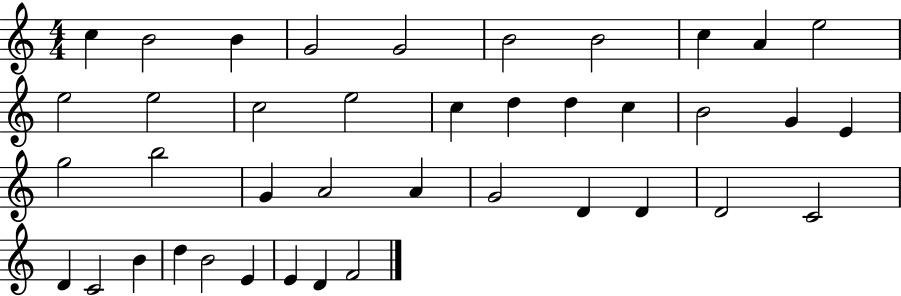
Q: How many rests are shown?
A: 0